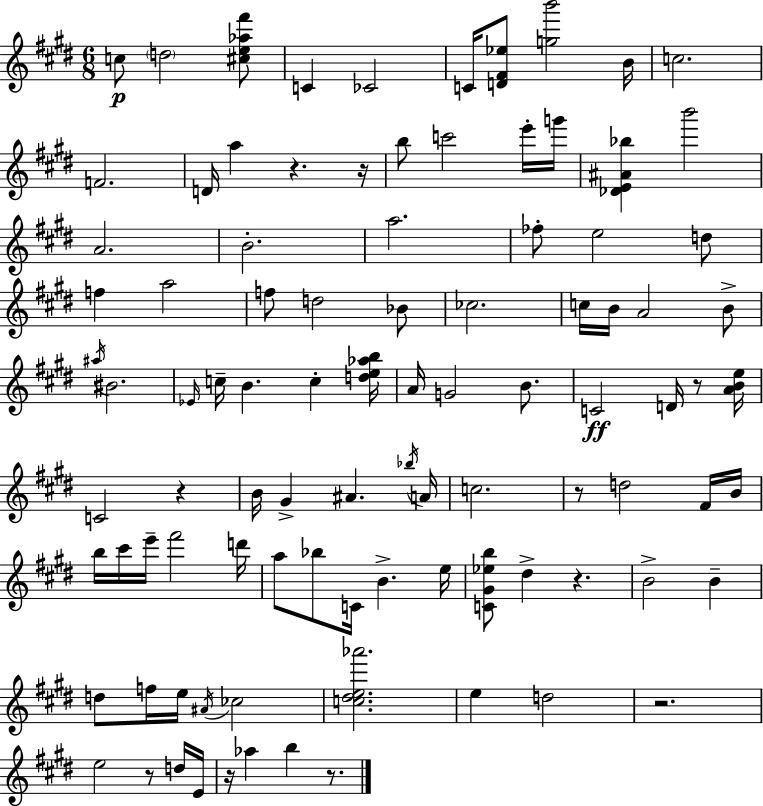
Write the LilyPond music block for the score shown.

{
  \clef treble
  \numericTimeSignature
  \time 6/8
  \key e \major
  c''8\p \parenthesize d''2 <cis'' e'' aes'' fis'''>8 | c'4 ces'2 | c'16 <d' fis' ees''>8 <g'' b'''>2 b'16 | c''2. | \break f'2. | d'16 a''4 r4. r16 | b''8 c'''2 e'''16-. g'''16 | <des' e' ais' bes''>4 b'''2 | \break a'2. | b'2.-. | a''2. | fes''8-. e''2 d''8 | \break f''4 a''2 | f''8 d''2 bes'8 | ces''2. | c''16 b'16 a'2 b'8-> | \break \acciaccatura { ais''16 } bis'2. | \grace { ees'16 } c''16-- b'4. c''4-. <d'' e'' aes'' b''>16 | a'16 g'2 b'8. | c'2\ff d'16 r8 <a' b' e''>16 | \break c'2 r4 | b'16 gis'4-> ais'4. \acciaccatura { bes''16 } a'16 | c''2. | r8 d''2 fis'16 b'16 | \break b''16 cis'''16 e'''16-- fis'''2 d'''16 | a''8 bes''8 c'16 b'4.-> e''16 | <c' gis' ees'' b''>8 dis''4-> r4. | b'2-> b'4-- | \break d''8 f''16 e''16 \acciaccatura { ais'16 } ces''2 | <c'' dis'' e'' aes'''>2. | e''4 d''2 | r2. | \break e''2 r8 d''16 e'16 | r16 aes''4 b''4 r8. | \bar "|."
}